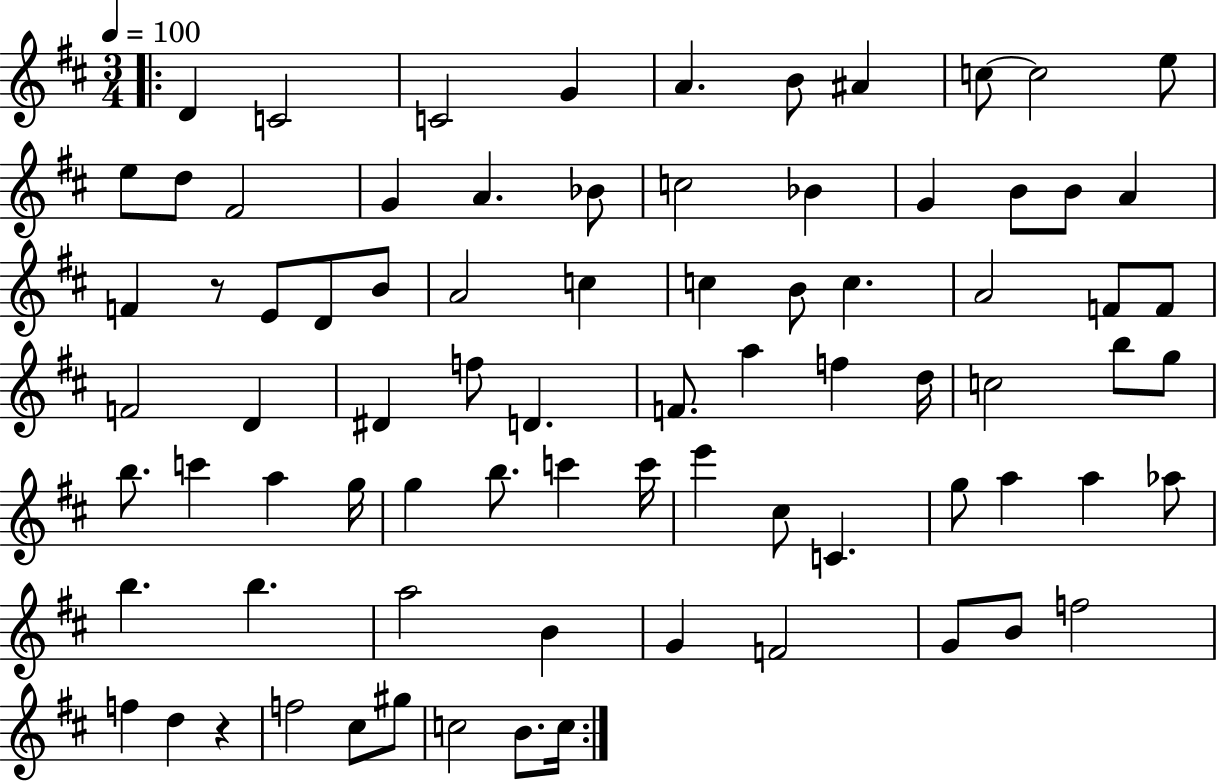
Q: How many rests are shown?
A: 2